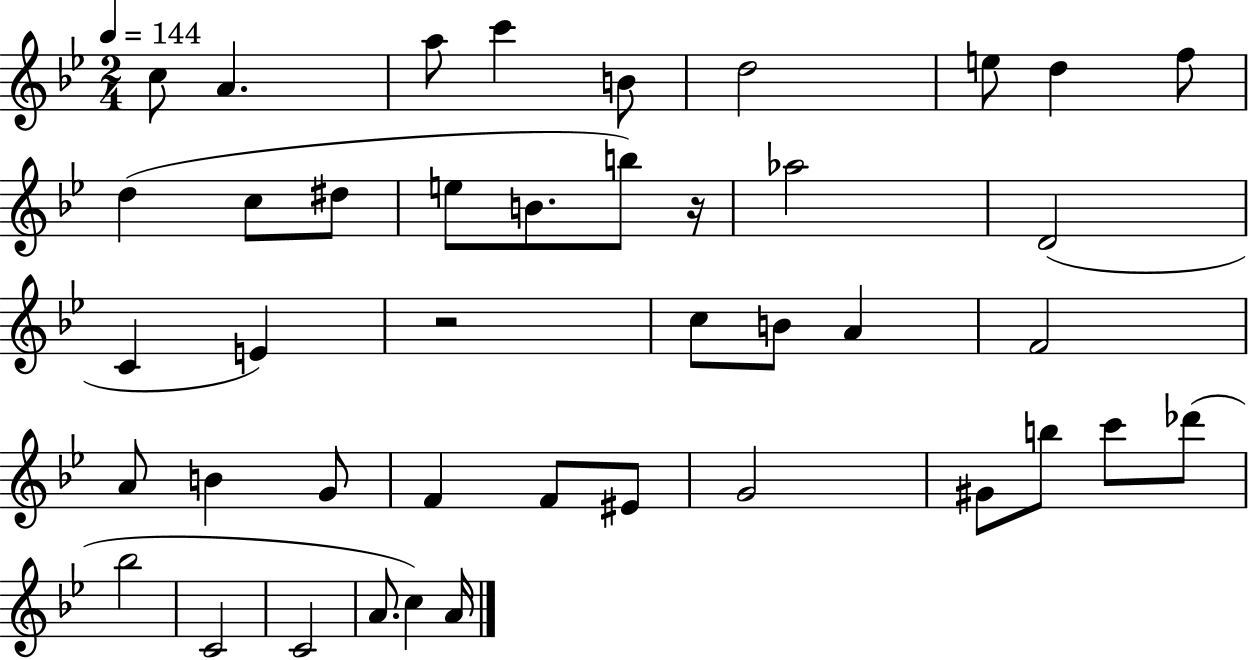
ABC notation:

X:1
T:
M:2/4
L:1/8
Q:1/4=144
K:Bb
c A3 | a c'2 =B | d4 | =e d2 f |
(d2 c ^d | =e =B3/2 =b) z/2 | _a4 | (D4 |
C2 =E2) | z4 | c =B A2 | F4 |
A =B2 G | F2 F ^E | G4 | ^G =b c' (_d' |
b4 | C4 | C4 | A3/2 c2) A/2 |]